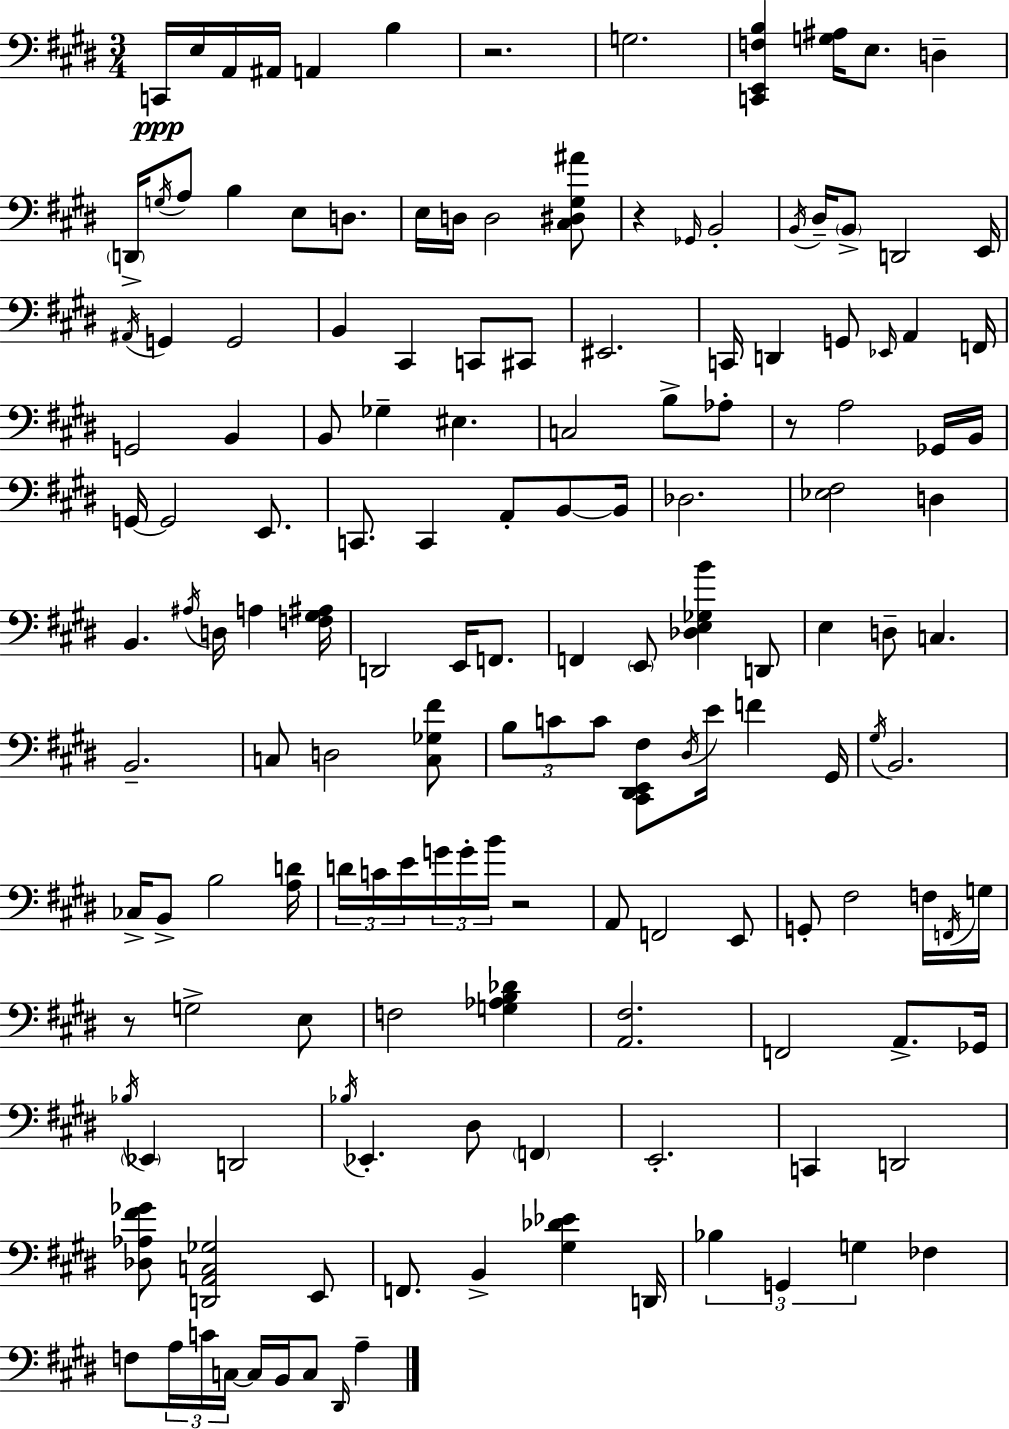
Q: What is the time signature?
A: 3/4